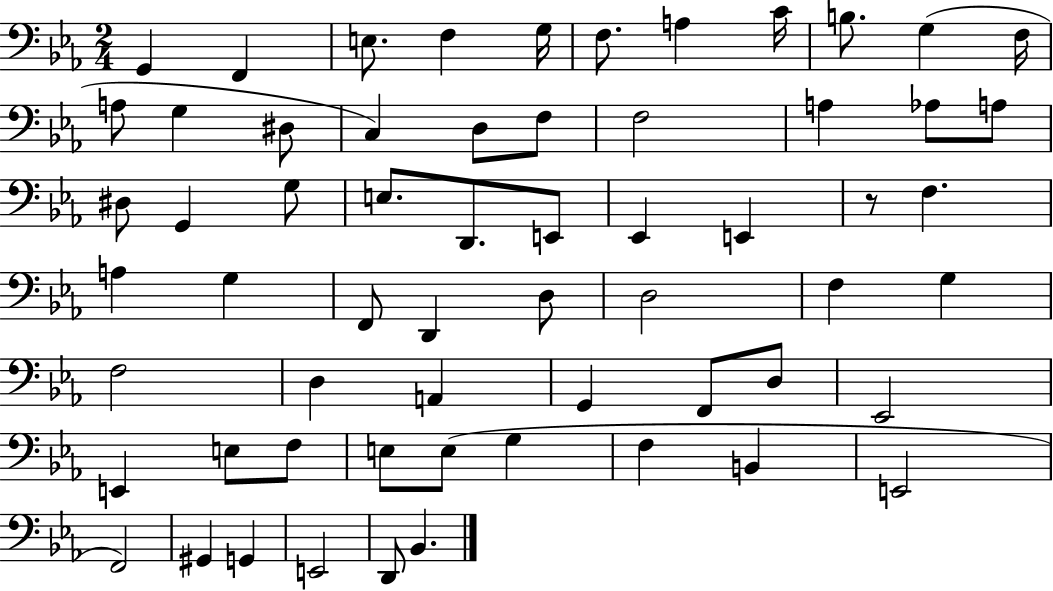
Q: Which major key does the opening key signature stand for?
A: Eb major